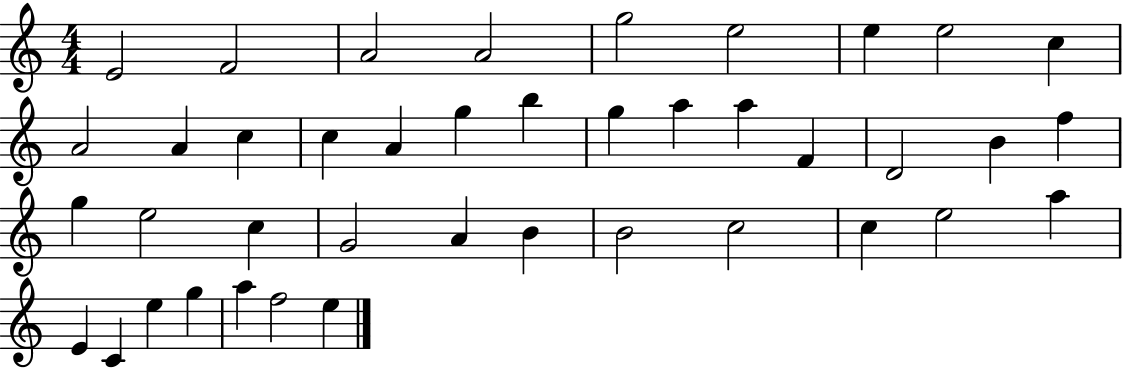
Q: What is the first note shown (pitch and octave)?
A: E4